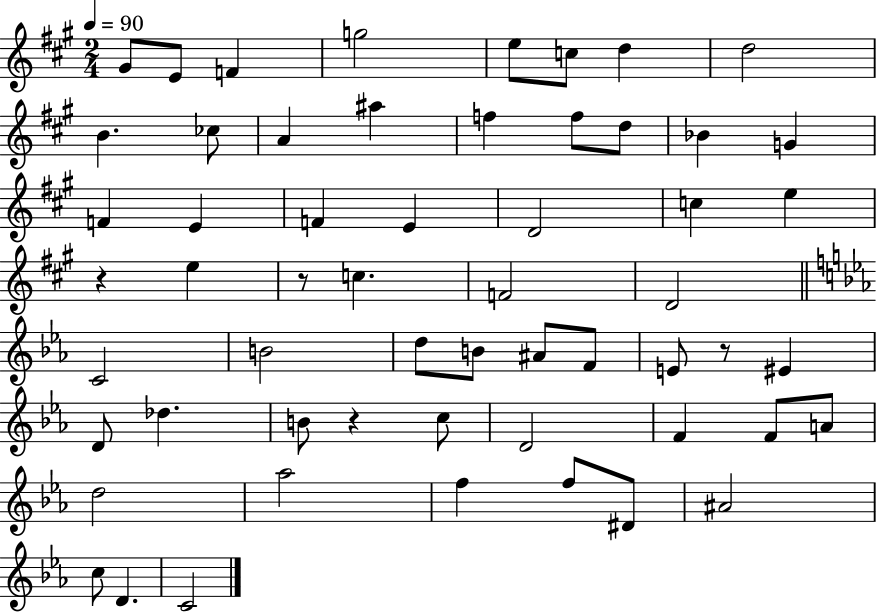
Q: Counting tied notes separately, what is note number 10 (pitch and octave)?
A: Cb5